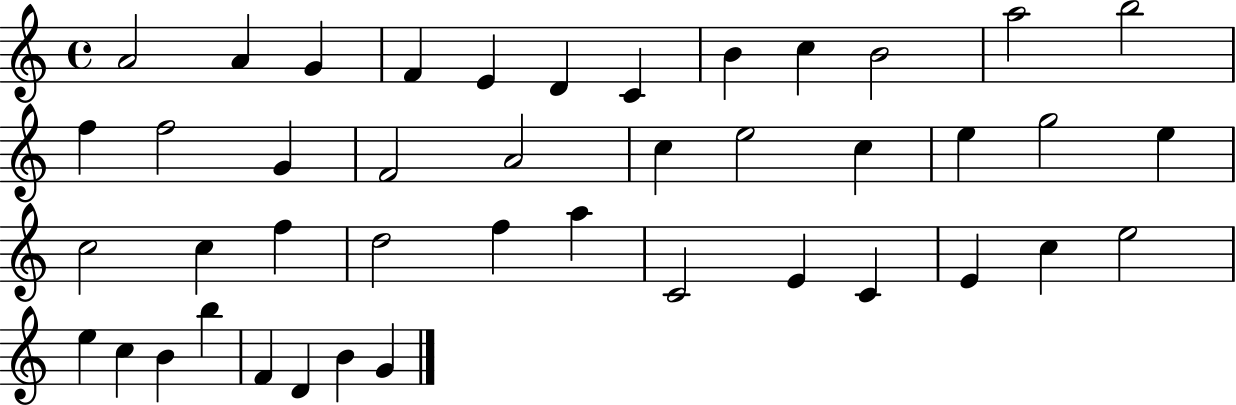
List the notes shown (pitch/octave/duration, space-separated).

A4/h A4/q G4/q F4/q E4/q D4/q C4/q B4/q C5/q B4/h A5/h B5/h F5/q F5/h G4/q F4/h A4/h C5/q E5/h C5/q E5/q G5/h E5/q C5/h C5/q F5/q D5/h F5/q A5/q C4/h E4/q C4/q E4/q C5/q E5/h E5/q C5/q B4/q B5/q F4/q D4/q B4/q G4/q